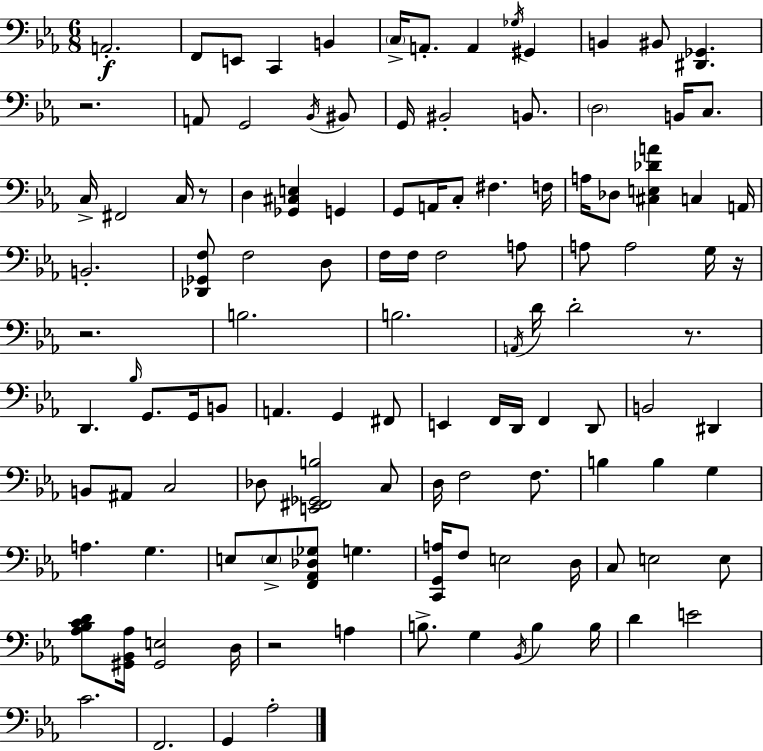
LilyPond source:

{
  \clef bass
  \numericTimeSignature
  \time 6/8
  \key c \minor
  a,2.-.\f | f,8 e,8 c,4 b,4 | \parenthesize c16-> a,8.-. a,4 \acciaccatura { ges16 } gis,4 | b,4 bis,8 <dis, ges,>4. | \break r2. | a,8 g,2 \acciaccatura { bes,16 } bis,8 | g,16 bis,2-. b,8. | \parenthesize d2 b,16 c8. | \break c16-> fis,2 c16 r8 | d4 <ges, cis e>4 g,4 | g,8 a,16 c8-. fis4. f16 | a16 des8 <cis e des' a'>4 c4 a,16 | \break b,2.-. | <des, ges, f>8 f2 d8 | f16 f16 f2 a8 | a8 a2 g16 r16 | \break r2. | b2. | b2. | \acciaccatura { a,16 } d'16 d'2-. r8. | \break d,4. \grace { bes16 } g,8. g,16 b,8 | a,4. g,4 fis,8 | e,4 f,16 d,16 f,4 d,8 | b,2 dis,4 | \break b,8 ais,8 c2 | des8 <e, fis, ges, b>2 c8 | d16 f2 f8. | b4 b4 g4 | \break a4. g4. | e8 \parenthesize e8-> <f, aes, des ges>8 g4. | <c, g, a>16 f8 e2 d16 | c8 e2 e8 | \break <aes bes c' d'>8 <gis, bes, aes>16 <gis, e>2 d16 | r2 a4 | b8.-> g4 \acciaccatura { bes,16 } b4 b16 | d'4 e'2 | \break c'2. | f,2. | g,4 aes2-. | \bar "|."
}